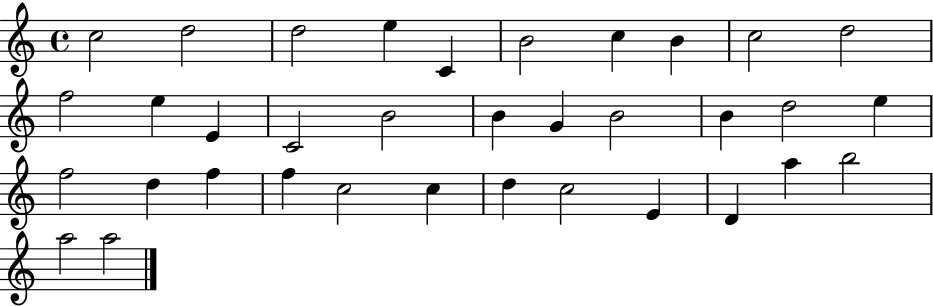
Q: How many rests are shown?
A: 0